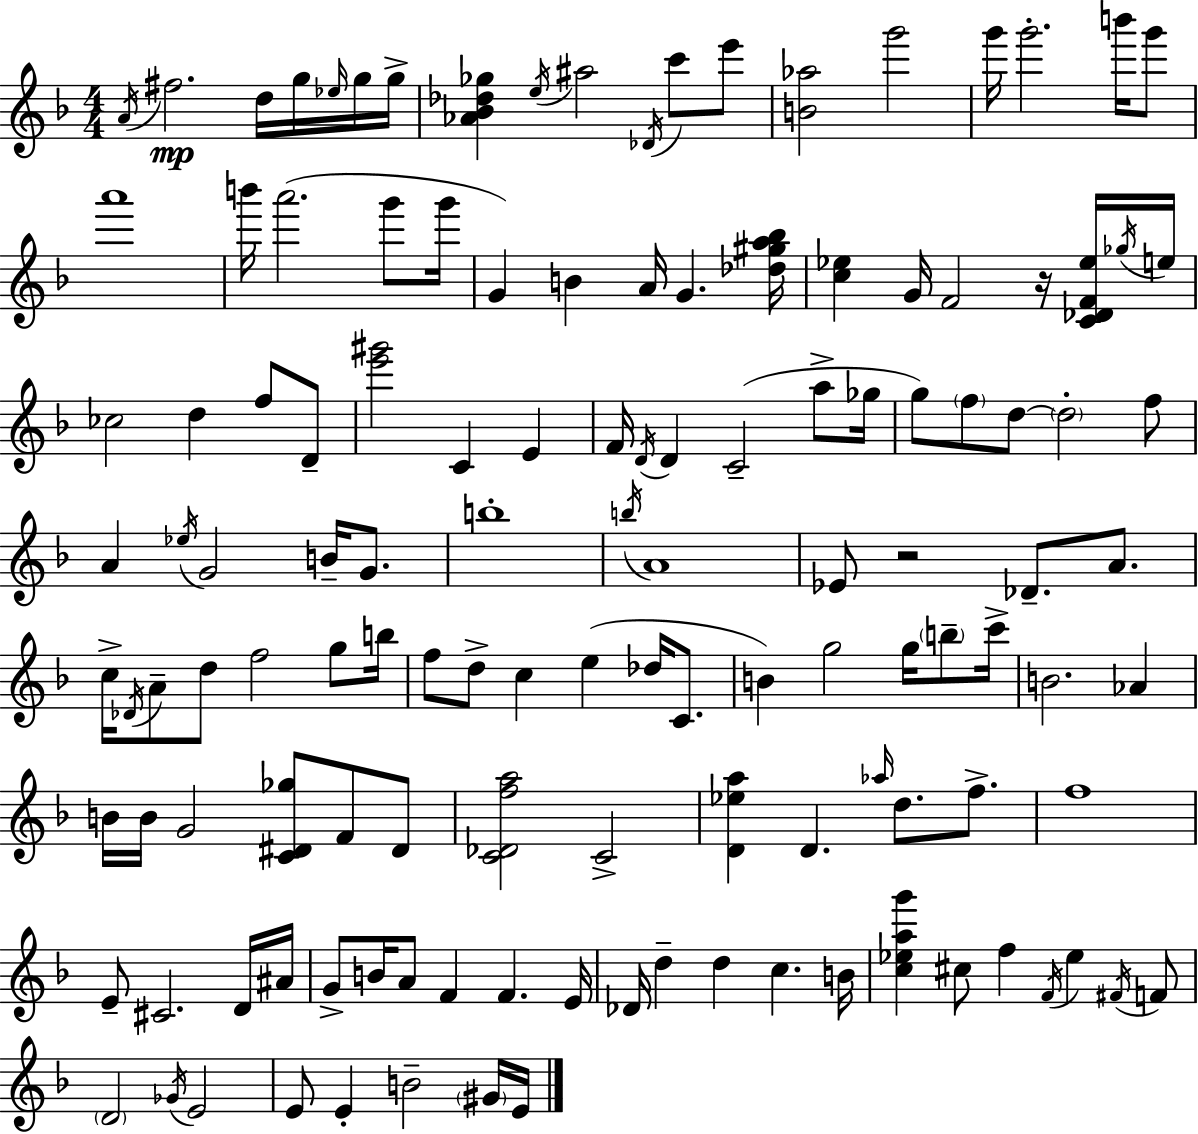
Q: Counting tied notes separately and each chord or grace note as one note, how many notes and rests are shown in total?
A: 130